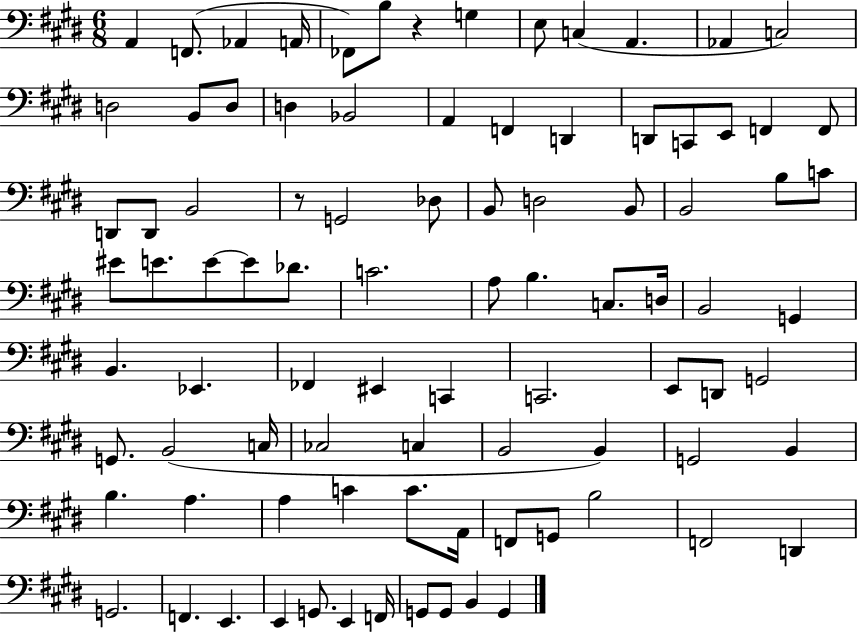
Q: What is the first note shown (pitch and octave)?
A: A2